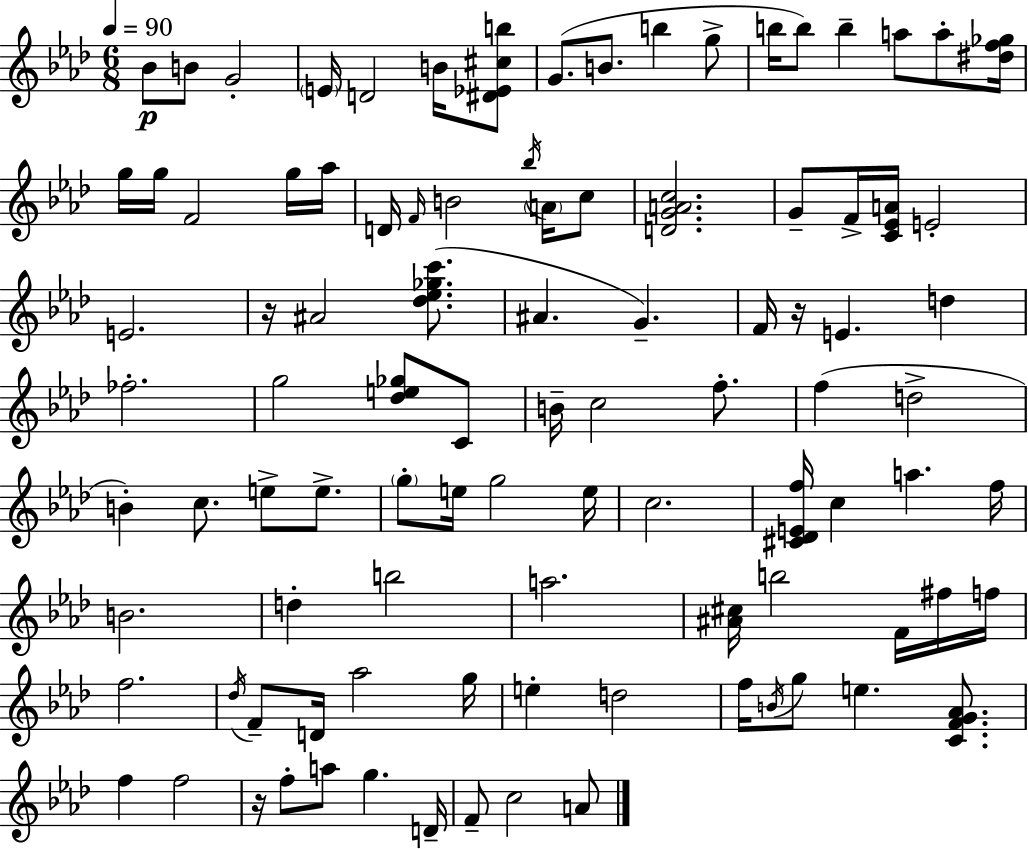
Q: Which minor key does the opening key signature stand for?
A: F minor